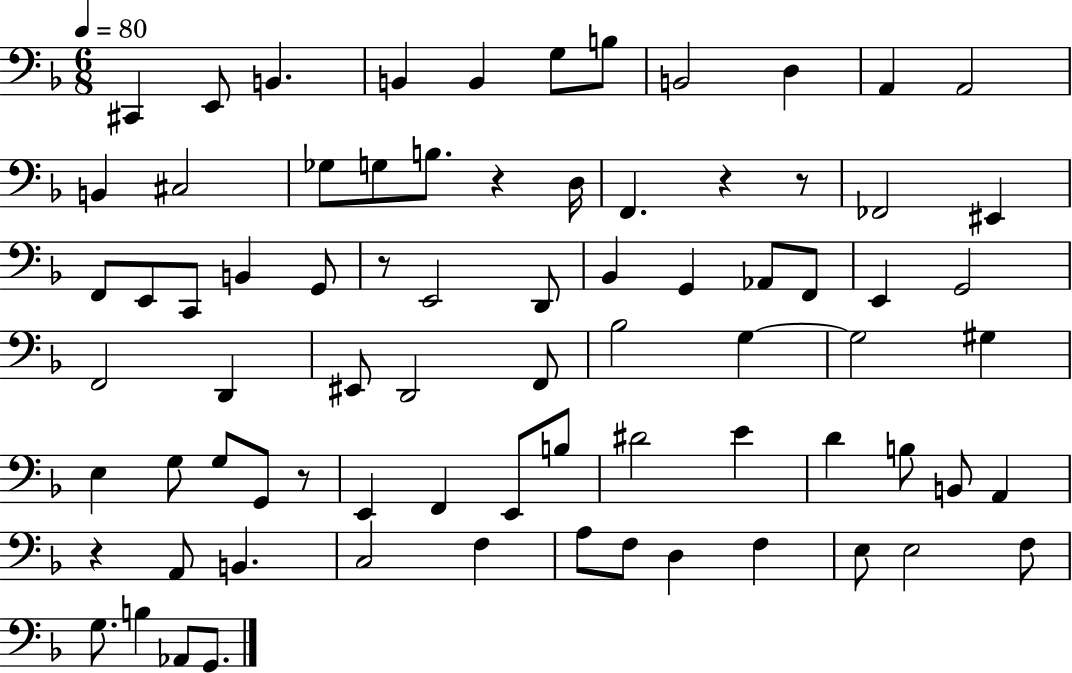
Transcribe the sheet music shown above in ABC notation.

X:1
T:
M:6/8
L:1/8
Q:1/4=80
K:F clef=bass
^C,,2 E,, =B,,3 | =B,,2 =B,,2 G, =B, | =B,,4 D,2 | A,,2 A,,4 |
=B,,2 ^C,4 | _G, =G, =B,3/2 z2 D,/2 | F,,3 z2 z | _F,,4 ^E,,2 |
F,, E,, C,, =B,,2 G,, | z E,,4 D,, | B,,2 G,,2 _A,, F,, | E,,2 G,,4 |
F,,4 D,,2 | ^E,, D,,4 F,, | B,4 G,2- | G,4 ^G,2 |
E,2 G, G, G,, z | E,,2 F,,2 E,, =B, | ^D4 E2 | D2 =B, =B,, A,,2 |
z2 A,, =B,,3 | C,4 F,2 | A, F, D,2 F,2 | E, E,4 F, |
G,3/2 =B,2 _A,, G,,3/2 |]